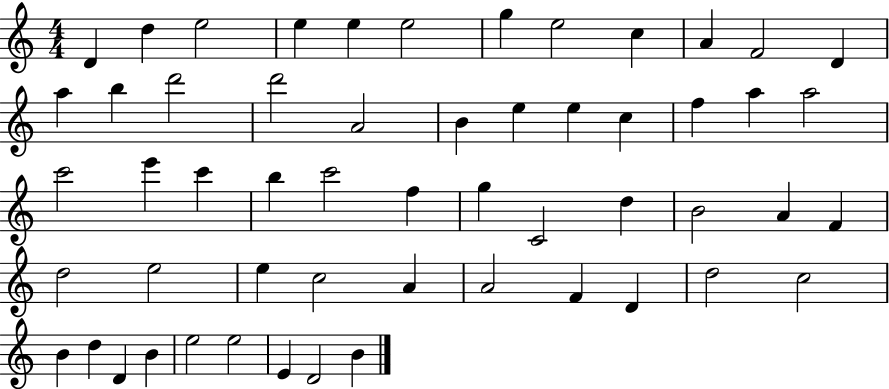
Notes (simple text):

D4/q D5/q E5/h E5/q E5/q E5/h G5/q E5/h C5/q A4/q F4/h D4/q A5/q B5/q D6/h D6/h A4/h B4/q E5/q E5/q C5/q F5/q A5/q A5/h C6/h E6/q C6/q B5/q C6/h F5/q G5/q C4/h D5/q B4/h A4/q F4/q D5/h E5/h E5/q C5/h A4/q A4/h F4/q D4/q D5/h C5/h B4/q D5/q D4/q B4/q E5/h E5/h E4/q D4/h B4/q